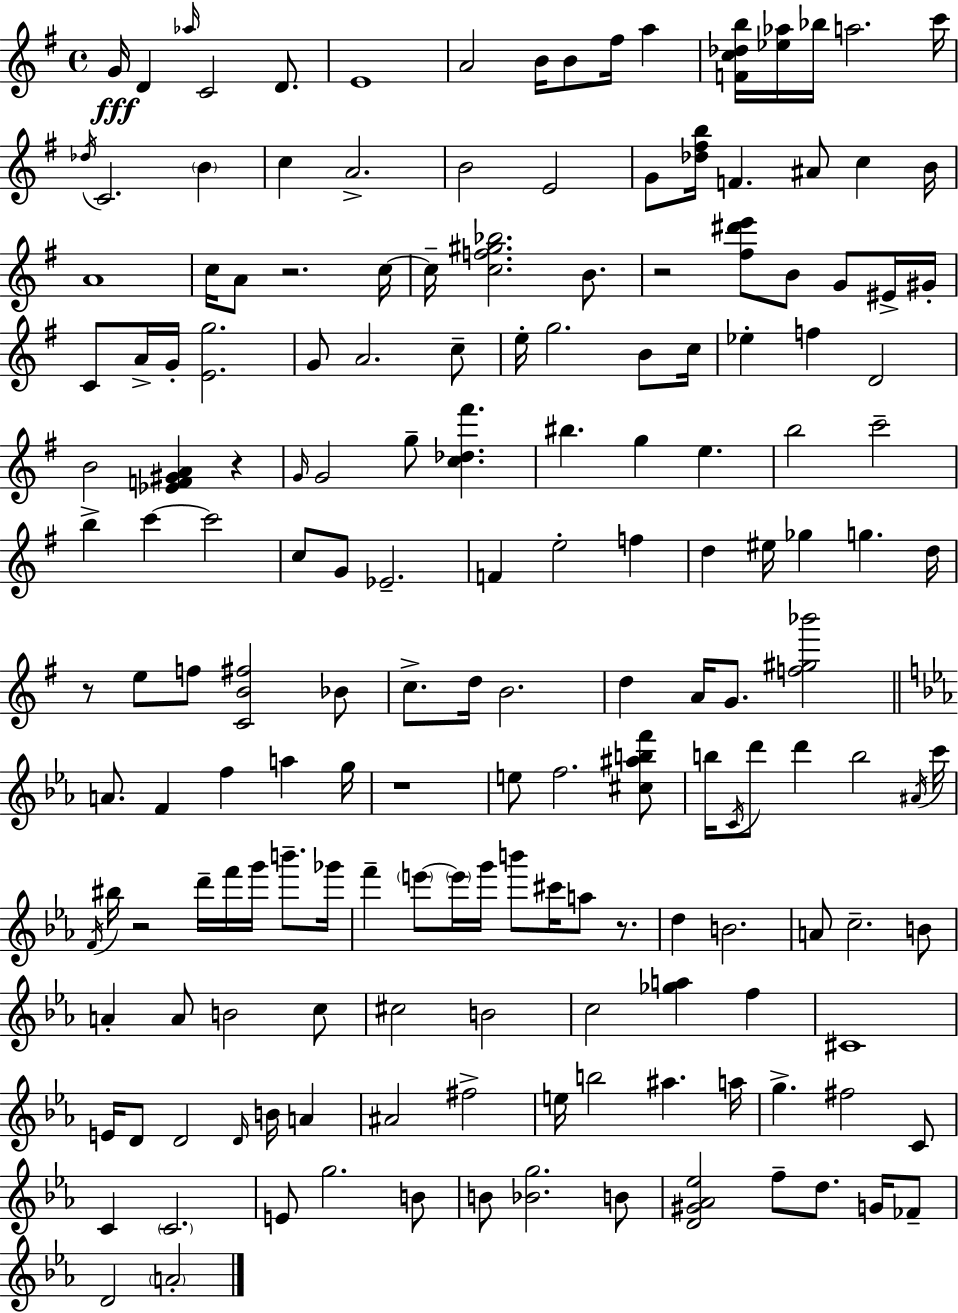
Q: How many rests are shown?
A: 7